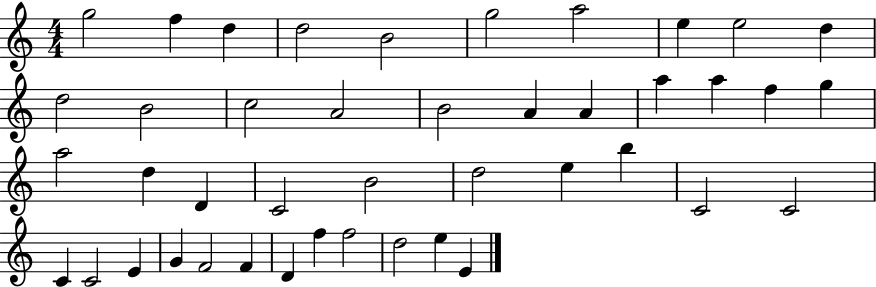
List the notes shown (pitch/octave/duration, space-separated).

G5/h F5/q D5/q D5/h B4/h G5/h A5/h E5/q E5/h D5/q D5/h B4/h C5/h A4/h B4/h A4/q A4/q A5/q A5/q F5/q G5/q A5/h D5/q D4/q C4/h B4/h D5/h E5/q B5/q C4/h C4/h C4/q C4/h E4/q G4/q F4/h F4/q D4/q F5/q F5/h D5/h E5/q E4/q